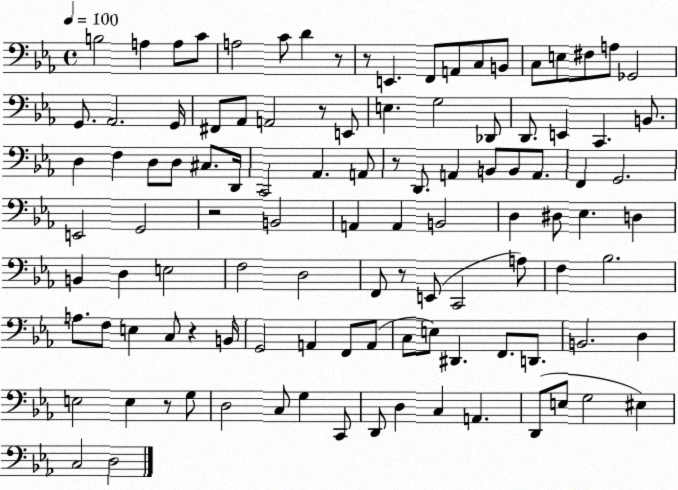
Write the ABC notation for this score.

X:1
T:
M:C
L:1/8
Q:1/4=100
K:Eb clef=bass
=B,4 =A,2 =A, C | =A,4 C D2 z | z =E,,3 F,, =A,, C, =B,, | C, =E, ^F, =A, _G,,4 |
G,,3/2 A,,6 G,,/2 | ^F,, A,, =A,,4 z =E,, | =E,3 G,4 _D,, | D,,3/2 =E,,2 C,,3 =B,,3/2 |
D,2 F,2 D, D, ^C,3/2 D,,/2 | C,,4 A,,3 =A,, | z D,,3/2 =A,,2 =B,, =B,, =A,,3/2 | F,,2 G,,6 |
=E,,4 G,,4 | z4 =B,,4 | =A,,2 =A,,2 =B,,4 | D,2 ^D, E,3 =D,2 |
=B,,2 D,2 =E,4 | F,4 D,4 | F,, z (=E,, C,,4 =A,) | F,2 B,6 |
=A,3/2 F, =E,2 C, z2 =B,,/2 | G,,4 =A,,2 F,, (=A,, | C, =E,) ^D,,3 F,,3/2 =D,,3/2 | =B,,6 D,2 |
=E,4 =E,2 z G, | D,4 C, G,2 C,, | D,, D,2 C,2 =A,,3 | (D,, =E, G,4 ^E,2) |
C,4 D,4 |]